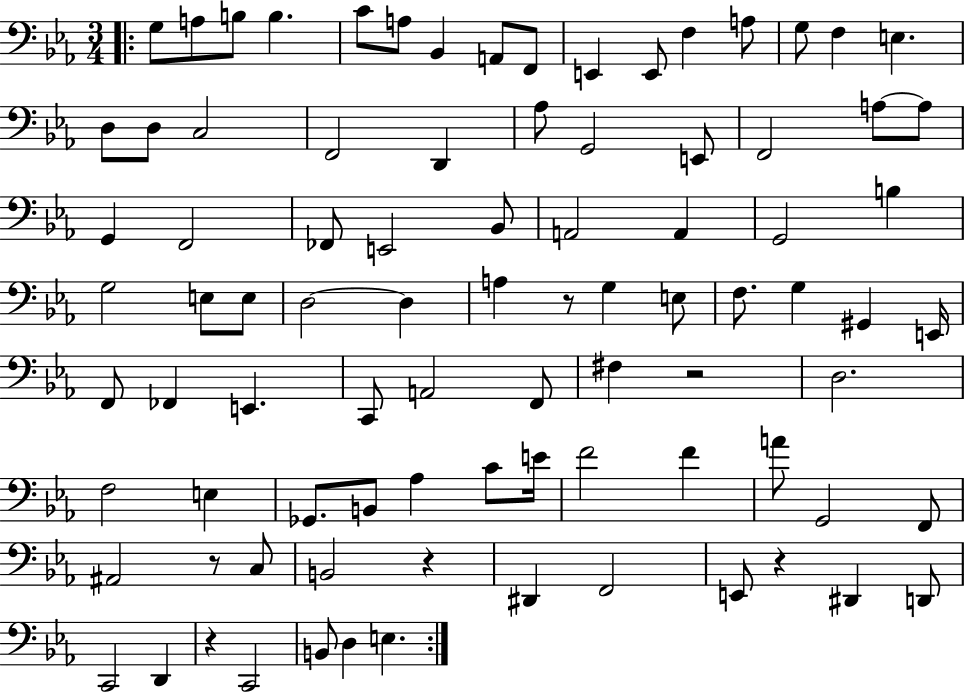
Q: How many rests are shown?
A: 6